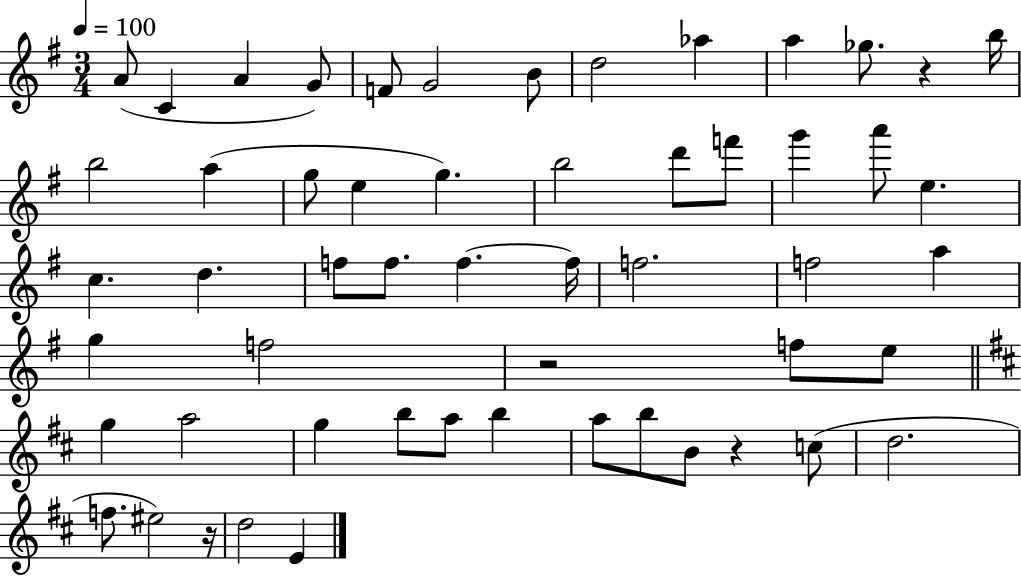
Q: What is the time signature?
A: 3/4